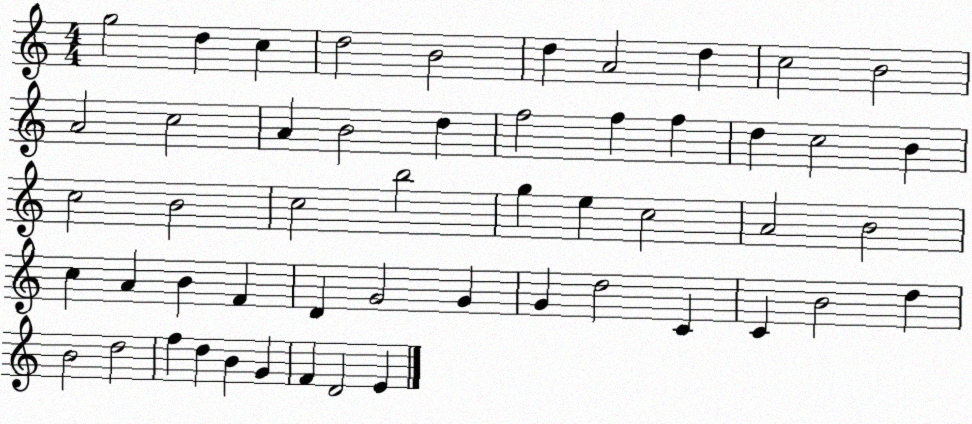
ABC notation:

X:1
T:
M:4/4
L:1/8
K:C
g4 d2 c2 | d4 B4 | d2 A4 d2 | c4 B4 |
A4 c4 | A2 B4 d2 | f4 f2 f2 | d2 c4 B2 |
c4 B4 | c4 b4 | g2 e2 c4 | A4 B4 |
c2 A2 B2 F2 | D2 G4 G2 | G2 d4 C2 | C2 B4 d2 |
B4 d4 | f2 d2 B2 G2 | F2 D4 E2 |]